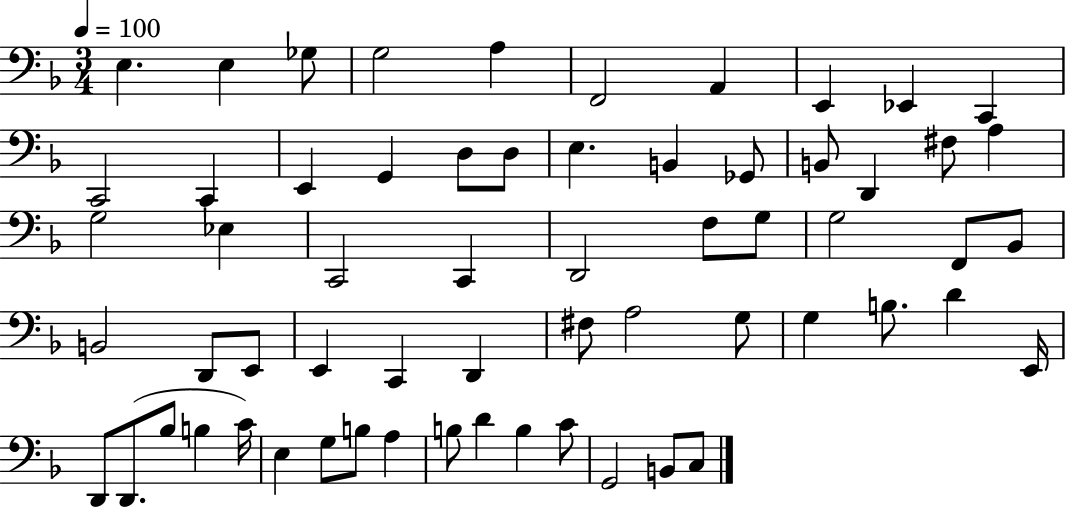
E3/q. E3/q Gb3/e G3/h A3/q F2/h A2/q E2/q Eb2/q C2/q C2/h C2/q E2/q G2/q D3/e D3/e E3/q. B2/q Gb2/e B2/e D2/q F#3/e A3/q G3/h Eb3/q C2/h C2/q D2/h F3/e G3/e G3/h F2/e Bb2/e B2/h D2/e E2/e E2/q C2/q D2/q F#3/e A3/h G3/e G3/q B3/e. D4/q E2/s D2/e D2/e. Bb3/e B3/q C4/s E3/q G3/e B3/e A3/q B3/e D4/q B3/q C4/e G2/h B2/e C3/e